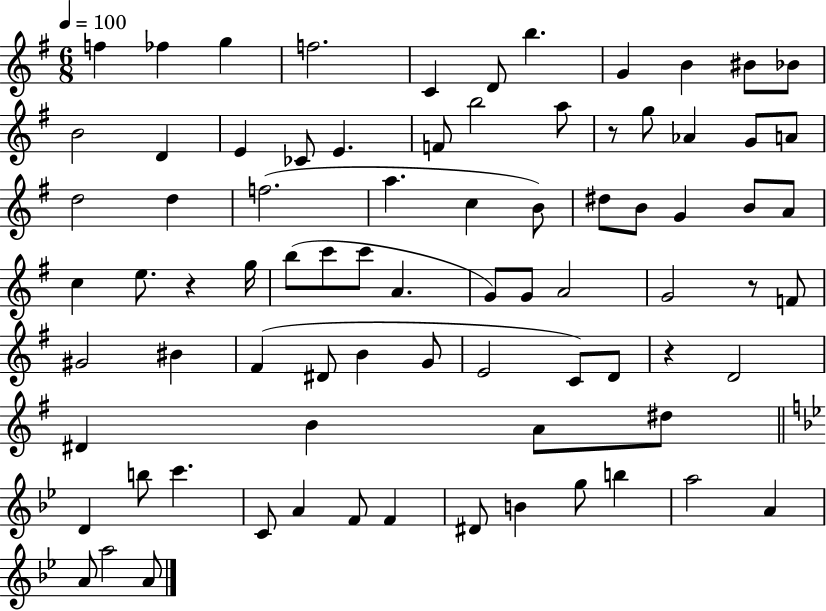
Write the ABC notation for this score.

X:1
T:
M:6/8
L:1/8
Q:1/4=100
K:G
=f2 _f2 g2 | =f6 | C2 D b3 | G2 B2 ^B _B |
B4 D2 | E2 _C E3 | =F b4 a | z g _A2 G =A |
d4 d2 | (=f6 | a3 c2 B) | ^d B G2 B A |
c2 e3/2 z2 g/2 | (b c' c' A3 | G) G A4 | G4 z =F |
^G4 ^B2 | (F2 ^D B2 G | E4 C) D | z2 D4 |
^D2 B2 A ^d ||
K:Bb
D2 =b c'3 | C A2 F F2 | ^D =B2 g =b2 | a4 A2 |
A a4 A |]